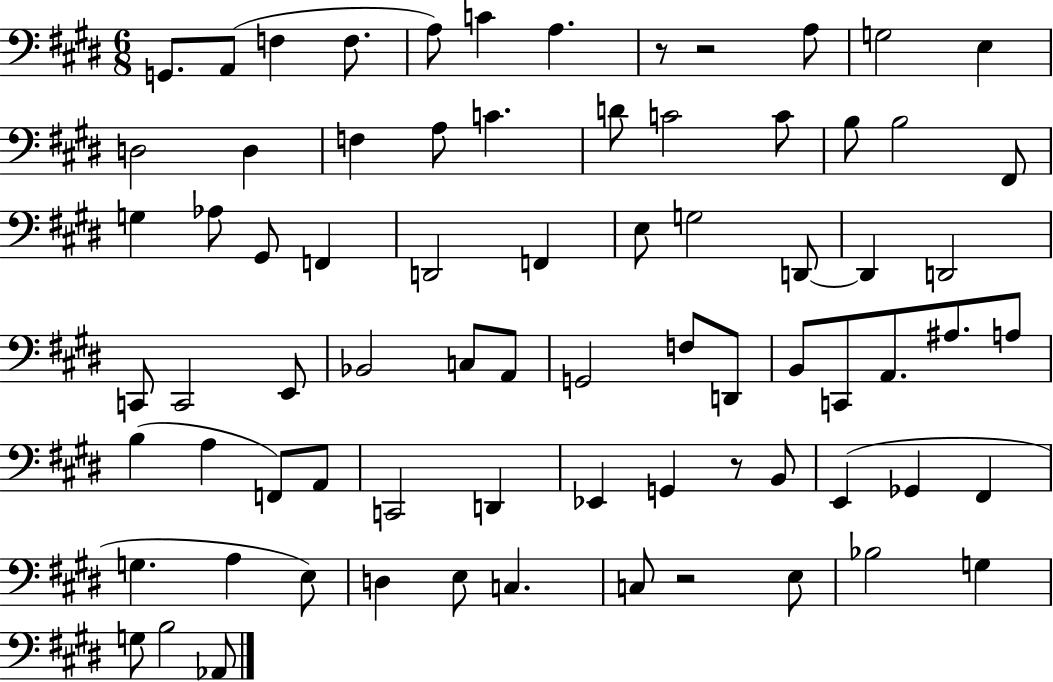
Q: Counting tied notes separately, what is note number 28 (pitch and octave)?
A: E3